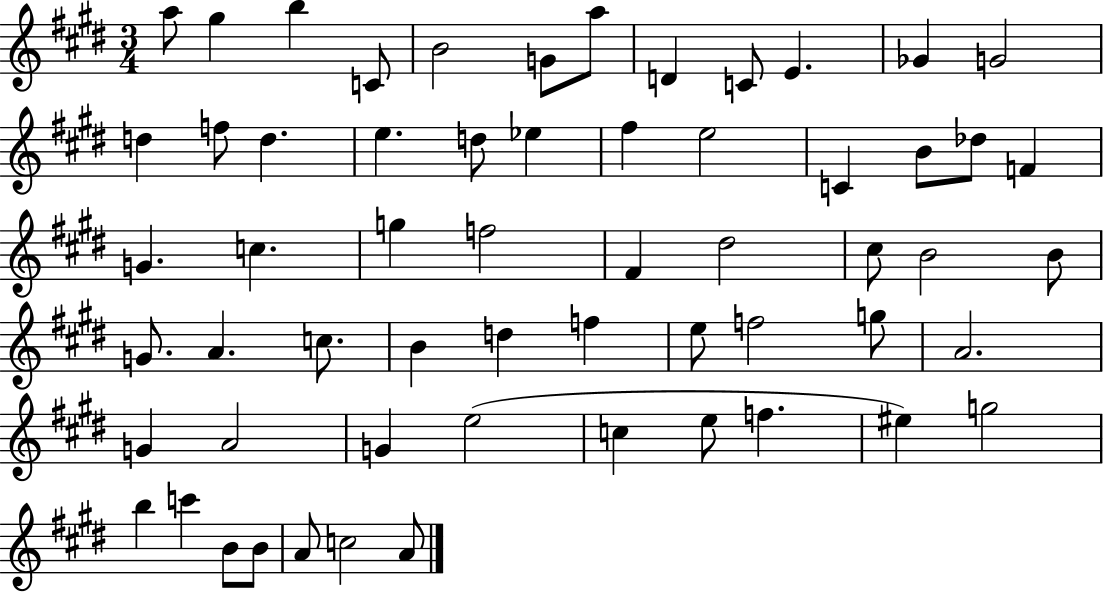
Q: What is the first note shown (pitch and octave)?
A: A5